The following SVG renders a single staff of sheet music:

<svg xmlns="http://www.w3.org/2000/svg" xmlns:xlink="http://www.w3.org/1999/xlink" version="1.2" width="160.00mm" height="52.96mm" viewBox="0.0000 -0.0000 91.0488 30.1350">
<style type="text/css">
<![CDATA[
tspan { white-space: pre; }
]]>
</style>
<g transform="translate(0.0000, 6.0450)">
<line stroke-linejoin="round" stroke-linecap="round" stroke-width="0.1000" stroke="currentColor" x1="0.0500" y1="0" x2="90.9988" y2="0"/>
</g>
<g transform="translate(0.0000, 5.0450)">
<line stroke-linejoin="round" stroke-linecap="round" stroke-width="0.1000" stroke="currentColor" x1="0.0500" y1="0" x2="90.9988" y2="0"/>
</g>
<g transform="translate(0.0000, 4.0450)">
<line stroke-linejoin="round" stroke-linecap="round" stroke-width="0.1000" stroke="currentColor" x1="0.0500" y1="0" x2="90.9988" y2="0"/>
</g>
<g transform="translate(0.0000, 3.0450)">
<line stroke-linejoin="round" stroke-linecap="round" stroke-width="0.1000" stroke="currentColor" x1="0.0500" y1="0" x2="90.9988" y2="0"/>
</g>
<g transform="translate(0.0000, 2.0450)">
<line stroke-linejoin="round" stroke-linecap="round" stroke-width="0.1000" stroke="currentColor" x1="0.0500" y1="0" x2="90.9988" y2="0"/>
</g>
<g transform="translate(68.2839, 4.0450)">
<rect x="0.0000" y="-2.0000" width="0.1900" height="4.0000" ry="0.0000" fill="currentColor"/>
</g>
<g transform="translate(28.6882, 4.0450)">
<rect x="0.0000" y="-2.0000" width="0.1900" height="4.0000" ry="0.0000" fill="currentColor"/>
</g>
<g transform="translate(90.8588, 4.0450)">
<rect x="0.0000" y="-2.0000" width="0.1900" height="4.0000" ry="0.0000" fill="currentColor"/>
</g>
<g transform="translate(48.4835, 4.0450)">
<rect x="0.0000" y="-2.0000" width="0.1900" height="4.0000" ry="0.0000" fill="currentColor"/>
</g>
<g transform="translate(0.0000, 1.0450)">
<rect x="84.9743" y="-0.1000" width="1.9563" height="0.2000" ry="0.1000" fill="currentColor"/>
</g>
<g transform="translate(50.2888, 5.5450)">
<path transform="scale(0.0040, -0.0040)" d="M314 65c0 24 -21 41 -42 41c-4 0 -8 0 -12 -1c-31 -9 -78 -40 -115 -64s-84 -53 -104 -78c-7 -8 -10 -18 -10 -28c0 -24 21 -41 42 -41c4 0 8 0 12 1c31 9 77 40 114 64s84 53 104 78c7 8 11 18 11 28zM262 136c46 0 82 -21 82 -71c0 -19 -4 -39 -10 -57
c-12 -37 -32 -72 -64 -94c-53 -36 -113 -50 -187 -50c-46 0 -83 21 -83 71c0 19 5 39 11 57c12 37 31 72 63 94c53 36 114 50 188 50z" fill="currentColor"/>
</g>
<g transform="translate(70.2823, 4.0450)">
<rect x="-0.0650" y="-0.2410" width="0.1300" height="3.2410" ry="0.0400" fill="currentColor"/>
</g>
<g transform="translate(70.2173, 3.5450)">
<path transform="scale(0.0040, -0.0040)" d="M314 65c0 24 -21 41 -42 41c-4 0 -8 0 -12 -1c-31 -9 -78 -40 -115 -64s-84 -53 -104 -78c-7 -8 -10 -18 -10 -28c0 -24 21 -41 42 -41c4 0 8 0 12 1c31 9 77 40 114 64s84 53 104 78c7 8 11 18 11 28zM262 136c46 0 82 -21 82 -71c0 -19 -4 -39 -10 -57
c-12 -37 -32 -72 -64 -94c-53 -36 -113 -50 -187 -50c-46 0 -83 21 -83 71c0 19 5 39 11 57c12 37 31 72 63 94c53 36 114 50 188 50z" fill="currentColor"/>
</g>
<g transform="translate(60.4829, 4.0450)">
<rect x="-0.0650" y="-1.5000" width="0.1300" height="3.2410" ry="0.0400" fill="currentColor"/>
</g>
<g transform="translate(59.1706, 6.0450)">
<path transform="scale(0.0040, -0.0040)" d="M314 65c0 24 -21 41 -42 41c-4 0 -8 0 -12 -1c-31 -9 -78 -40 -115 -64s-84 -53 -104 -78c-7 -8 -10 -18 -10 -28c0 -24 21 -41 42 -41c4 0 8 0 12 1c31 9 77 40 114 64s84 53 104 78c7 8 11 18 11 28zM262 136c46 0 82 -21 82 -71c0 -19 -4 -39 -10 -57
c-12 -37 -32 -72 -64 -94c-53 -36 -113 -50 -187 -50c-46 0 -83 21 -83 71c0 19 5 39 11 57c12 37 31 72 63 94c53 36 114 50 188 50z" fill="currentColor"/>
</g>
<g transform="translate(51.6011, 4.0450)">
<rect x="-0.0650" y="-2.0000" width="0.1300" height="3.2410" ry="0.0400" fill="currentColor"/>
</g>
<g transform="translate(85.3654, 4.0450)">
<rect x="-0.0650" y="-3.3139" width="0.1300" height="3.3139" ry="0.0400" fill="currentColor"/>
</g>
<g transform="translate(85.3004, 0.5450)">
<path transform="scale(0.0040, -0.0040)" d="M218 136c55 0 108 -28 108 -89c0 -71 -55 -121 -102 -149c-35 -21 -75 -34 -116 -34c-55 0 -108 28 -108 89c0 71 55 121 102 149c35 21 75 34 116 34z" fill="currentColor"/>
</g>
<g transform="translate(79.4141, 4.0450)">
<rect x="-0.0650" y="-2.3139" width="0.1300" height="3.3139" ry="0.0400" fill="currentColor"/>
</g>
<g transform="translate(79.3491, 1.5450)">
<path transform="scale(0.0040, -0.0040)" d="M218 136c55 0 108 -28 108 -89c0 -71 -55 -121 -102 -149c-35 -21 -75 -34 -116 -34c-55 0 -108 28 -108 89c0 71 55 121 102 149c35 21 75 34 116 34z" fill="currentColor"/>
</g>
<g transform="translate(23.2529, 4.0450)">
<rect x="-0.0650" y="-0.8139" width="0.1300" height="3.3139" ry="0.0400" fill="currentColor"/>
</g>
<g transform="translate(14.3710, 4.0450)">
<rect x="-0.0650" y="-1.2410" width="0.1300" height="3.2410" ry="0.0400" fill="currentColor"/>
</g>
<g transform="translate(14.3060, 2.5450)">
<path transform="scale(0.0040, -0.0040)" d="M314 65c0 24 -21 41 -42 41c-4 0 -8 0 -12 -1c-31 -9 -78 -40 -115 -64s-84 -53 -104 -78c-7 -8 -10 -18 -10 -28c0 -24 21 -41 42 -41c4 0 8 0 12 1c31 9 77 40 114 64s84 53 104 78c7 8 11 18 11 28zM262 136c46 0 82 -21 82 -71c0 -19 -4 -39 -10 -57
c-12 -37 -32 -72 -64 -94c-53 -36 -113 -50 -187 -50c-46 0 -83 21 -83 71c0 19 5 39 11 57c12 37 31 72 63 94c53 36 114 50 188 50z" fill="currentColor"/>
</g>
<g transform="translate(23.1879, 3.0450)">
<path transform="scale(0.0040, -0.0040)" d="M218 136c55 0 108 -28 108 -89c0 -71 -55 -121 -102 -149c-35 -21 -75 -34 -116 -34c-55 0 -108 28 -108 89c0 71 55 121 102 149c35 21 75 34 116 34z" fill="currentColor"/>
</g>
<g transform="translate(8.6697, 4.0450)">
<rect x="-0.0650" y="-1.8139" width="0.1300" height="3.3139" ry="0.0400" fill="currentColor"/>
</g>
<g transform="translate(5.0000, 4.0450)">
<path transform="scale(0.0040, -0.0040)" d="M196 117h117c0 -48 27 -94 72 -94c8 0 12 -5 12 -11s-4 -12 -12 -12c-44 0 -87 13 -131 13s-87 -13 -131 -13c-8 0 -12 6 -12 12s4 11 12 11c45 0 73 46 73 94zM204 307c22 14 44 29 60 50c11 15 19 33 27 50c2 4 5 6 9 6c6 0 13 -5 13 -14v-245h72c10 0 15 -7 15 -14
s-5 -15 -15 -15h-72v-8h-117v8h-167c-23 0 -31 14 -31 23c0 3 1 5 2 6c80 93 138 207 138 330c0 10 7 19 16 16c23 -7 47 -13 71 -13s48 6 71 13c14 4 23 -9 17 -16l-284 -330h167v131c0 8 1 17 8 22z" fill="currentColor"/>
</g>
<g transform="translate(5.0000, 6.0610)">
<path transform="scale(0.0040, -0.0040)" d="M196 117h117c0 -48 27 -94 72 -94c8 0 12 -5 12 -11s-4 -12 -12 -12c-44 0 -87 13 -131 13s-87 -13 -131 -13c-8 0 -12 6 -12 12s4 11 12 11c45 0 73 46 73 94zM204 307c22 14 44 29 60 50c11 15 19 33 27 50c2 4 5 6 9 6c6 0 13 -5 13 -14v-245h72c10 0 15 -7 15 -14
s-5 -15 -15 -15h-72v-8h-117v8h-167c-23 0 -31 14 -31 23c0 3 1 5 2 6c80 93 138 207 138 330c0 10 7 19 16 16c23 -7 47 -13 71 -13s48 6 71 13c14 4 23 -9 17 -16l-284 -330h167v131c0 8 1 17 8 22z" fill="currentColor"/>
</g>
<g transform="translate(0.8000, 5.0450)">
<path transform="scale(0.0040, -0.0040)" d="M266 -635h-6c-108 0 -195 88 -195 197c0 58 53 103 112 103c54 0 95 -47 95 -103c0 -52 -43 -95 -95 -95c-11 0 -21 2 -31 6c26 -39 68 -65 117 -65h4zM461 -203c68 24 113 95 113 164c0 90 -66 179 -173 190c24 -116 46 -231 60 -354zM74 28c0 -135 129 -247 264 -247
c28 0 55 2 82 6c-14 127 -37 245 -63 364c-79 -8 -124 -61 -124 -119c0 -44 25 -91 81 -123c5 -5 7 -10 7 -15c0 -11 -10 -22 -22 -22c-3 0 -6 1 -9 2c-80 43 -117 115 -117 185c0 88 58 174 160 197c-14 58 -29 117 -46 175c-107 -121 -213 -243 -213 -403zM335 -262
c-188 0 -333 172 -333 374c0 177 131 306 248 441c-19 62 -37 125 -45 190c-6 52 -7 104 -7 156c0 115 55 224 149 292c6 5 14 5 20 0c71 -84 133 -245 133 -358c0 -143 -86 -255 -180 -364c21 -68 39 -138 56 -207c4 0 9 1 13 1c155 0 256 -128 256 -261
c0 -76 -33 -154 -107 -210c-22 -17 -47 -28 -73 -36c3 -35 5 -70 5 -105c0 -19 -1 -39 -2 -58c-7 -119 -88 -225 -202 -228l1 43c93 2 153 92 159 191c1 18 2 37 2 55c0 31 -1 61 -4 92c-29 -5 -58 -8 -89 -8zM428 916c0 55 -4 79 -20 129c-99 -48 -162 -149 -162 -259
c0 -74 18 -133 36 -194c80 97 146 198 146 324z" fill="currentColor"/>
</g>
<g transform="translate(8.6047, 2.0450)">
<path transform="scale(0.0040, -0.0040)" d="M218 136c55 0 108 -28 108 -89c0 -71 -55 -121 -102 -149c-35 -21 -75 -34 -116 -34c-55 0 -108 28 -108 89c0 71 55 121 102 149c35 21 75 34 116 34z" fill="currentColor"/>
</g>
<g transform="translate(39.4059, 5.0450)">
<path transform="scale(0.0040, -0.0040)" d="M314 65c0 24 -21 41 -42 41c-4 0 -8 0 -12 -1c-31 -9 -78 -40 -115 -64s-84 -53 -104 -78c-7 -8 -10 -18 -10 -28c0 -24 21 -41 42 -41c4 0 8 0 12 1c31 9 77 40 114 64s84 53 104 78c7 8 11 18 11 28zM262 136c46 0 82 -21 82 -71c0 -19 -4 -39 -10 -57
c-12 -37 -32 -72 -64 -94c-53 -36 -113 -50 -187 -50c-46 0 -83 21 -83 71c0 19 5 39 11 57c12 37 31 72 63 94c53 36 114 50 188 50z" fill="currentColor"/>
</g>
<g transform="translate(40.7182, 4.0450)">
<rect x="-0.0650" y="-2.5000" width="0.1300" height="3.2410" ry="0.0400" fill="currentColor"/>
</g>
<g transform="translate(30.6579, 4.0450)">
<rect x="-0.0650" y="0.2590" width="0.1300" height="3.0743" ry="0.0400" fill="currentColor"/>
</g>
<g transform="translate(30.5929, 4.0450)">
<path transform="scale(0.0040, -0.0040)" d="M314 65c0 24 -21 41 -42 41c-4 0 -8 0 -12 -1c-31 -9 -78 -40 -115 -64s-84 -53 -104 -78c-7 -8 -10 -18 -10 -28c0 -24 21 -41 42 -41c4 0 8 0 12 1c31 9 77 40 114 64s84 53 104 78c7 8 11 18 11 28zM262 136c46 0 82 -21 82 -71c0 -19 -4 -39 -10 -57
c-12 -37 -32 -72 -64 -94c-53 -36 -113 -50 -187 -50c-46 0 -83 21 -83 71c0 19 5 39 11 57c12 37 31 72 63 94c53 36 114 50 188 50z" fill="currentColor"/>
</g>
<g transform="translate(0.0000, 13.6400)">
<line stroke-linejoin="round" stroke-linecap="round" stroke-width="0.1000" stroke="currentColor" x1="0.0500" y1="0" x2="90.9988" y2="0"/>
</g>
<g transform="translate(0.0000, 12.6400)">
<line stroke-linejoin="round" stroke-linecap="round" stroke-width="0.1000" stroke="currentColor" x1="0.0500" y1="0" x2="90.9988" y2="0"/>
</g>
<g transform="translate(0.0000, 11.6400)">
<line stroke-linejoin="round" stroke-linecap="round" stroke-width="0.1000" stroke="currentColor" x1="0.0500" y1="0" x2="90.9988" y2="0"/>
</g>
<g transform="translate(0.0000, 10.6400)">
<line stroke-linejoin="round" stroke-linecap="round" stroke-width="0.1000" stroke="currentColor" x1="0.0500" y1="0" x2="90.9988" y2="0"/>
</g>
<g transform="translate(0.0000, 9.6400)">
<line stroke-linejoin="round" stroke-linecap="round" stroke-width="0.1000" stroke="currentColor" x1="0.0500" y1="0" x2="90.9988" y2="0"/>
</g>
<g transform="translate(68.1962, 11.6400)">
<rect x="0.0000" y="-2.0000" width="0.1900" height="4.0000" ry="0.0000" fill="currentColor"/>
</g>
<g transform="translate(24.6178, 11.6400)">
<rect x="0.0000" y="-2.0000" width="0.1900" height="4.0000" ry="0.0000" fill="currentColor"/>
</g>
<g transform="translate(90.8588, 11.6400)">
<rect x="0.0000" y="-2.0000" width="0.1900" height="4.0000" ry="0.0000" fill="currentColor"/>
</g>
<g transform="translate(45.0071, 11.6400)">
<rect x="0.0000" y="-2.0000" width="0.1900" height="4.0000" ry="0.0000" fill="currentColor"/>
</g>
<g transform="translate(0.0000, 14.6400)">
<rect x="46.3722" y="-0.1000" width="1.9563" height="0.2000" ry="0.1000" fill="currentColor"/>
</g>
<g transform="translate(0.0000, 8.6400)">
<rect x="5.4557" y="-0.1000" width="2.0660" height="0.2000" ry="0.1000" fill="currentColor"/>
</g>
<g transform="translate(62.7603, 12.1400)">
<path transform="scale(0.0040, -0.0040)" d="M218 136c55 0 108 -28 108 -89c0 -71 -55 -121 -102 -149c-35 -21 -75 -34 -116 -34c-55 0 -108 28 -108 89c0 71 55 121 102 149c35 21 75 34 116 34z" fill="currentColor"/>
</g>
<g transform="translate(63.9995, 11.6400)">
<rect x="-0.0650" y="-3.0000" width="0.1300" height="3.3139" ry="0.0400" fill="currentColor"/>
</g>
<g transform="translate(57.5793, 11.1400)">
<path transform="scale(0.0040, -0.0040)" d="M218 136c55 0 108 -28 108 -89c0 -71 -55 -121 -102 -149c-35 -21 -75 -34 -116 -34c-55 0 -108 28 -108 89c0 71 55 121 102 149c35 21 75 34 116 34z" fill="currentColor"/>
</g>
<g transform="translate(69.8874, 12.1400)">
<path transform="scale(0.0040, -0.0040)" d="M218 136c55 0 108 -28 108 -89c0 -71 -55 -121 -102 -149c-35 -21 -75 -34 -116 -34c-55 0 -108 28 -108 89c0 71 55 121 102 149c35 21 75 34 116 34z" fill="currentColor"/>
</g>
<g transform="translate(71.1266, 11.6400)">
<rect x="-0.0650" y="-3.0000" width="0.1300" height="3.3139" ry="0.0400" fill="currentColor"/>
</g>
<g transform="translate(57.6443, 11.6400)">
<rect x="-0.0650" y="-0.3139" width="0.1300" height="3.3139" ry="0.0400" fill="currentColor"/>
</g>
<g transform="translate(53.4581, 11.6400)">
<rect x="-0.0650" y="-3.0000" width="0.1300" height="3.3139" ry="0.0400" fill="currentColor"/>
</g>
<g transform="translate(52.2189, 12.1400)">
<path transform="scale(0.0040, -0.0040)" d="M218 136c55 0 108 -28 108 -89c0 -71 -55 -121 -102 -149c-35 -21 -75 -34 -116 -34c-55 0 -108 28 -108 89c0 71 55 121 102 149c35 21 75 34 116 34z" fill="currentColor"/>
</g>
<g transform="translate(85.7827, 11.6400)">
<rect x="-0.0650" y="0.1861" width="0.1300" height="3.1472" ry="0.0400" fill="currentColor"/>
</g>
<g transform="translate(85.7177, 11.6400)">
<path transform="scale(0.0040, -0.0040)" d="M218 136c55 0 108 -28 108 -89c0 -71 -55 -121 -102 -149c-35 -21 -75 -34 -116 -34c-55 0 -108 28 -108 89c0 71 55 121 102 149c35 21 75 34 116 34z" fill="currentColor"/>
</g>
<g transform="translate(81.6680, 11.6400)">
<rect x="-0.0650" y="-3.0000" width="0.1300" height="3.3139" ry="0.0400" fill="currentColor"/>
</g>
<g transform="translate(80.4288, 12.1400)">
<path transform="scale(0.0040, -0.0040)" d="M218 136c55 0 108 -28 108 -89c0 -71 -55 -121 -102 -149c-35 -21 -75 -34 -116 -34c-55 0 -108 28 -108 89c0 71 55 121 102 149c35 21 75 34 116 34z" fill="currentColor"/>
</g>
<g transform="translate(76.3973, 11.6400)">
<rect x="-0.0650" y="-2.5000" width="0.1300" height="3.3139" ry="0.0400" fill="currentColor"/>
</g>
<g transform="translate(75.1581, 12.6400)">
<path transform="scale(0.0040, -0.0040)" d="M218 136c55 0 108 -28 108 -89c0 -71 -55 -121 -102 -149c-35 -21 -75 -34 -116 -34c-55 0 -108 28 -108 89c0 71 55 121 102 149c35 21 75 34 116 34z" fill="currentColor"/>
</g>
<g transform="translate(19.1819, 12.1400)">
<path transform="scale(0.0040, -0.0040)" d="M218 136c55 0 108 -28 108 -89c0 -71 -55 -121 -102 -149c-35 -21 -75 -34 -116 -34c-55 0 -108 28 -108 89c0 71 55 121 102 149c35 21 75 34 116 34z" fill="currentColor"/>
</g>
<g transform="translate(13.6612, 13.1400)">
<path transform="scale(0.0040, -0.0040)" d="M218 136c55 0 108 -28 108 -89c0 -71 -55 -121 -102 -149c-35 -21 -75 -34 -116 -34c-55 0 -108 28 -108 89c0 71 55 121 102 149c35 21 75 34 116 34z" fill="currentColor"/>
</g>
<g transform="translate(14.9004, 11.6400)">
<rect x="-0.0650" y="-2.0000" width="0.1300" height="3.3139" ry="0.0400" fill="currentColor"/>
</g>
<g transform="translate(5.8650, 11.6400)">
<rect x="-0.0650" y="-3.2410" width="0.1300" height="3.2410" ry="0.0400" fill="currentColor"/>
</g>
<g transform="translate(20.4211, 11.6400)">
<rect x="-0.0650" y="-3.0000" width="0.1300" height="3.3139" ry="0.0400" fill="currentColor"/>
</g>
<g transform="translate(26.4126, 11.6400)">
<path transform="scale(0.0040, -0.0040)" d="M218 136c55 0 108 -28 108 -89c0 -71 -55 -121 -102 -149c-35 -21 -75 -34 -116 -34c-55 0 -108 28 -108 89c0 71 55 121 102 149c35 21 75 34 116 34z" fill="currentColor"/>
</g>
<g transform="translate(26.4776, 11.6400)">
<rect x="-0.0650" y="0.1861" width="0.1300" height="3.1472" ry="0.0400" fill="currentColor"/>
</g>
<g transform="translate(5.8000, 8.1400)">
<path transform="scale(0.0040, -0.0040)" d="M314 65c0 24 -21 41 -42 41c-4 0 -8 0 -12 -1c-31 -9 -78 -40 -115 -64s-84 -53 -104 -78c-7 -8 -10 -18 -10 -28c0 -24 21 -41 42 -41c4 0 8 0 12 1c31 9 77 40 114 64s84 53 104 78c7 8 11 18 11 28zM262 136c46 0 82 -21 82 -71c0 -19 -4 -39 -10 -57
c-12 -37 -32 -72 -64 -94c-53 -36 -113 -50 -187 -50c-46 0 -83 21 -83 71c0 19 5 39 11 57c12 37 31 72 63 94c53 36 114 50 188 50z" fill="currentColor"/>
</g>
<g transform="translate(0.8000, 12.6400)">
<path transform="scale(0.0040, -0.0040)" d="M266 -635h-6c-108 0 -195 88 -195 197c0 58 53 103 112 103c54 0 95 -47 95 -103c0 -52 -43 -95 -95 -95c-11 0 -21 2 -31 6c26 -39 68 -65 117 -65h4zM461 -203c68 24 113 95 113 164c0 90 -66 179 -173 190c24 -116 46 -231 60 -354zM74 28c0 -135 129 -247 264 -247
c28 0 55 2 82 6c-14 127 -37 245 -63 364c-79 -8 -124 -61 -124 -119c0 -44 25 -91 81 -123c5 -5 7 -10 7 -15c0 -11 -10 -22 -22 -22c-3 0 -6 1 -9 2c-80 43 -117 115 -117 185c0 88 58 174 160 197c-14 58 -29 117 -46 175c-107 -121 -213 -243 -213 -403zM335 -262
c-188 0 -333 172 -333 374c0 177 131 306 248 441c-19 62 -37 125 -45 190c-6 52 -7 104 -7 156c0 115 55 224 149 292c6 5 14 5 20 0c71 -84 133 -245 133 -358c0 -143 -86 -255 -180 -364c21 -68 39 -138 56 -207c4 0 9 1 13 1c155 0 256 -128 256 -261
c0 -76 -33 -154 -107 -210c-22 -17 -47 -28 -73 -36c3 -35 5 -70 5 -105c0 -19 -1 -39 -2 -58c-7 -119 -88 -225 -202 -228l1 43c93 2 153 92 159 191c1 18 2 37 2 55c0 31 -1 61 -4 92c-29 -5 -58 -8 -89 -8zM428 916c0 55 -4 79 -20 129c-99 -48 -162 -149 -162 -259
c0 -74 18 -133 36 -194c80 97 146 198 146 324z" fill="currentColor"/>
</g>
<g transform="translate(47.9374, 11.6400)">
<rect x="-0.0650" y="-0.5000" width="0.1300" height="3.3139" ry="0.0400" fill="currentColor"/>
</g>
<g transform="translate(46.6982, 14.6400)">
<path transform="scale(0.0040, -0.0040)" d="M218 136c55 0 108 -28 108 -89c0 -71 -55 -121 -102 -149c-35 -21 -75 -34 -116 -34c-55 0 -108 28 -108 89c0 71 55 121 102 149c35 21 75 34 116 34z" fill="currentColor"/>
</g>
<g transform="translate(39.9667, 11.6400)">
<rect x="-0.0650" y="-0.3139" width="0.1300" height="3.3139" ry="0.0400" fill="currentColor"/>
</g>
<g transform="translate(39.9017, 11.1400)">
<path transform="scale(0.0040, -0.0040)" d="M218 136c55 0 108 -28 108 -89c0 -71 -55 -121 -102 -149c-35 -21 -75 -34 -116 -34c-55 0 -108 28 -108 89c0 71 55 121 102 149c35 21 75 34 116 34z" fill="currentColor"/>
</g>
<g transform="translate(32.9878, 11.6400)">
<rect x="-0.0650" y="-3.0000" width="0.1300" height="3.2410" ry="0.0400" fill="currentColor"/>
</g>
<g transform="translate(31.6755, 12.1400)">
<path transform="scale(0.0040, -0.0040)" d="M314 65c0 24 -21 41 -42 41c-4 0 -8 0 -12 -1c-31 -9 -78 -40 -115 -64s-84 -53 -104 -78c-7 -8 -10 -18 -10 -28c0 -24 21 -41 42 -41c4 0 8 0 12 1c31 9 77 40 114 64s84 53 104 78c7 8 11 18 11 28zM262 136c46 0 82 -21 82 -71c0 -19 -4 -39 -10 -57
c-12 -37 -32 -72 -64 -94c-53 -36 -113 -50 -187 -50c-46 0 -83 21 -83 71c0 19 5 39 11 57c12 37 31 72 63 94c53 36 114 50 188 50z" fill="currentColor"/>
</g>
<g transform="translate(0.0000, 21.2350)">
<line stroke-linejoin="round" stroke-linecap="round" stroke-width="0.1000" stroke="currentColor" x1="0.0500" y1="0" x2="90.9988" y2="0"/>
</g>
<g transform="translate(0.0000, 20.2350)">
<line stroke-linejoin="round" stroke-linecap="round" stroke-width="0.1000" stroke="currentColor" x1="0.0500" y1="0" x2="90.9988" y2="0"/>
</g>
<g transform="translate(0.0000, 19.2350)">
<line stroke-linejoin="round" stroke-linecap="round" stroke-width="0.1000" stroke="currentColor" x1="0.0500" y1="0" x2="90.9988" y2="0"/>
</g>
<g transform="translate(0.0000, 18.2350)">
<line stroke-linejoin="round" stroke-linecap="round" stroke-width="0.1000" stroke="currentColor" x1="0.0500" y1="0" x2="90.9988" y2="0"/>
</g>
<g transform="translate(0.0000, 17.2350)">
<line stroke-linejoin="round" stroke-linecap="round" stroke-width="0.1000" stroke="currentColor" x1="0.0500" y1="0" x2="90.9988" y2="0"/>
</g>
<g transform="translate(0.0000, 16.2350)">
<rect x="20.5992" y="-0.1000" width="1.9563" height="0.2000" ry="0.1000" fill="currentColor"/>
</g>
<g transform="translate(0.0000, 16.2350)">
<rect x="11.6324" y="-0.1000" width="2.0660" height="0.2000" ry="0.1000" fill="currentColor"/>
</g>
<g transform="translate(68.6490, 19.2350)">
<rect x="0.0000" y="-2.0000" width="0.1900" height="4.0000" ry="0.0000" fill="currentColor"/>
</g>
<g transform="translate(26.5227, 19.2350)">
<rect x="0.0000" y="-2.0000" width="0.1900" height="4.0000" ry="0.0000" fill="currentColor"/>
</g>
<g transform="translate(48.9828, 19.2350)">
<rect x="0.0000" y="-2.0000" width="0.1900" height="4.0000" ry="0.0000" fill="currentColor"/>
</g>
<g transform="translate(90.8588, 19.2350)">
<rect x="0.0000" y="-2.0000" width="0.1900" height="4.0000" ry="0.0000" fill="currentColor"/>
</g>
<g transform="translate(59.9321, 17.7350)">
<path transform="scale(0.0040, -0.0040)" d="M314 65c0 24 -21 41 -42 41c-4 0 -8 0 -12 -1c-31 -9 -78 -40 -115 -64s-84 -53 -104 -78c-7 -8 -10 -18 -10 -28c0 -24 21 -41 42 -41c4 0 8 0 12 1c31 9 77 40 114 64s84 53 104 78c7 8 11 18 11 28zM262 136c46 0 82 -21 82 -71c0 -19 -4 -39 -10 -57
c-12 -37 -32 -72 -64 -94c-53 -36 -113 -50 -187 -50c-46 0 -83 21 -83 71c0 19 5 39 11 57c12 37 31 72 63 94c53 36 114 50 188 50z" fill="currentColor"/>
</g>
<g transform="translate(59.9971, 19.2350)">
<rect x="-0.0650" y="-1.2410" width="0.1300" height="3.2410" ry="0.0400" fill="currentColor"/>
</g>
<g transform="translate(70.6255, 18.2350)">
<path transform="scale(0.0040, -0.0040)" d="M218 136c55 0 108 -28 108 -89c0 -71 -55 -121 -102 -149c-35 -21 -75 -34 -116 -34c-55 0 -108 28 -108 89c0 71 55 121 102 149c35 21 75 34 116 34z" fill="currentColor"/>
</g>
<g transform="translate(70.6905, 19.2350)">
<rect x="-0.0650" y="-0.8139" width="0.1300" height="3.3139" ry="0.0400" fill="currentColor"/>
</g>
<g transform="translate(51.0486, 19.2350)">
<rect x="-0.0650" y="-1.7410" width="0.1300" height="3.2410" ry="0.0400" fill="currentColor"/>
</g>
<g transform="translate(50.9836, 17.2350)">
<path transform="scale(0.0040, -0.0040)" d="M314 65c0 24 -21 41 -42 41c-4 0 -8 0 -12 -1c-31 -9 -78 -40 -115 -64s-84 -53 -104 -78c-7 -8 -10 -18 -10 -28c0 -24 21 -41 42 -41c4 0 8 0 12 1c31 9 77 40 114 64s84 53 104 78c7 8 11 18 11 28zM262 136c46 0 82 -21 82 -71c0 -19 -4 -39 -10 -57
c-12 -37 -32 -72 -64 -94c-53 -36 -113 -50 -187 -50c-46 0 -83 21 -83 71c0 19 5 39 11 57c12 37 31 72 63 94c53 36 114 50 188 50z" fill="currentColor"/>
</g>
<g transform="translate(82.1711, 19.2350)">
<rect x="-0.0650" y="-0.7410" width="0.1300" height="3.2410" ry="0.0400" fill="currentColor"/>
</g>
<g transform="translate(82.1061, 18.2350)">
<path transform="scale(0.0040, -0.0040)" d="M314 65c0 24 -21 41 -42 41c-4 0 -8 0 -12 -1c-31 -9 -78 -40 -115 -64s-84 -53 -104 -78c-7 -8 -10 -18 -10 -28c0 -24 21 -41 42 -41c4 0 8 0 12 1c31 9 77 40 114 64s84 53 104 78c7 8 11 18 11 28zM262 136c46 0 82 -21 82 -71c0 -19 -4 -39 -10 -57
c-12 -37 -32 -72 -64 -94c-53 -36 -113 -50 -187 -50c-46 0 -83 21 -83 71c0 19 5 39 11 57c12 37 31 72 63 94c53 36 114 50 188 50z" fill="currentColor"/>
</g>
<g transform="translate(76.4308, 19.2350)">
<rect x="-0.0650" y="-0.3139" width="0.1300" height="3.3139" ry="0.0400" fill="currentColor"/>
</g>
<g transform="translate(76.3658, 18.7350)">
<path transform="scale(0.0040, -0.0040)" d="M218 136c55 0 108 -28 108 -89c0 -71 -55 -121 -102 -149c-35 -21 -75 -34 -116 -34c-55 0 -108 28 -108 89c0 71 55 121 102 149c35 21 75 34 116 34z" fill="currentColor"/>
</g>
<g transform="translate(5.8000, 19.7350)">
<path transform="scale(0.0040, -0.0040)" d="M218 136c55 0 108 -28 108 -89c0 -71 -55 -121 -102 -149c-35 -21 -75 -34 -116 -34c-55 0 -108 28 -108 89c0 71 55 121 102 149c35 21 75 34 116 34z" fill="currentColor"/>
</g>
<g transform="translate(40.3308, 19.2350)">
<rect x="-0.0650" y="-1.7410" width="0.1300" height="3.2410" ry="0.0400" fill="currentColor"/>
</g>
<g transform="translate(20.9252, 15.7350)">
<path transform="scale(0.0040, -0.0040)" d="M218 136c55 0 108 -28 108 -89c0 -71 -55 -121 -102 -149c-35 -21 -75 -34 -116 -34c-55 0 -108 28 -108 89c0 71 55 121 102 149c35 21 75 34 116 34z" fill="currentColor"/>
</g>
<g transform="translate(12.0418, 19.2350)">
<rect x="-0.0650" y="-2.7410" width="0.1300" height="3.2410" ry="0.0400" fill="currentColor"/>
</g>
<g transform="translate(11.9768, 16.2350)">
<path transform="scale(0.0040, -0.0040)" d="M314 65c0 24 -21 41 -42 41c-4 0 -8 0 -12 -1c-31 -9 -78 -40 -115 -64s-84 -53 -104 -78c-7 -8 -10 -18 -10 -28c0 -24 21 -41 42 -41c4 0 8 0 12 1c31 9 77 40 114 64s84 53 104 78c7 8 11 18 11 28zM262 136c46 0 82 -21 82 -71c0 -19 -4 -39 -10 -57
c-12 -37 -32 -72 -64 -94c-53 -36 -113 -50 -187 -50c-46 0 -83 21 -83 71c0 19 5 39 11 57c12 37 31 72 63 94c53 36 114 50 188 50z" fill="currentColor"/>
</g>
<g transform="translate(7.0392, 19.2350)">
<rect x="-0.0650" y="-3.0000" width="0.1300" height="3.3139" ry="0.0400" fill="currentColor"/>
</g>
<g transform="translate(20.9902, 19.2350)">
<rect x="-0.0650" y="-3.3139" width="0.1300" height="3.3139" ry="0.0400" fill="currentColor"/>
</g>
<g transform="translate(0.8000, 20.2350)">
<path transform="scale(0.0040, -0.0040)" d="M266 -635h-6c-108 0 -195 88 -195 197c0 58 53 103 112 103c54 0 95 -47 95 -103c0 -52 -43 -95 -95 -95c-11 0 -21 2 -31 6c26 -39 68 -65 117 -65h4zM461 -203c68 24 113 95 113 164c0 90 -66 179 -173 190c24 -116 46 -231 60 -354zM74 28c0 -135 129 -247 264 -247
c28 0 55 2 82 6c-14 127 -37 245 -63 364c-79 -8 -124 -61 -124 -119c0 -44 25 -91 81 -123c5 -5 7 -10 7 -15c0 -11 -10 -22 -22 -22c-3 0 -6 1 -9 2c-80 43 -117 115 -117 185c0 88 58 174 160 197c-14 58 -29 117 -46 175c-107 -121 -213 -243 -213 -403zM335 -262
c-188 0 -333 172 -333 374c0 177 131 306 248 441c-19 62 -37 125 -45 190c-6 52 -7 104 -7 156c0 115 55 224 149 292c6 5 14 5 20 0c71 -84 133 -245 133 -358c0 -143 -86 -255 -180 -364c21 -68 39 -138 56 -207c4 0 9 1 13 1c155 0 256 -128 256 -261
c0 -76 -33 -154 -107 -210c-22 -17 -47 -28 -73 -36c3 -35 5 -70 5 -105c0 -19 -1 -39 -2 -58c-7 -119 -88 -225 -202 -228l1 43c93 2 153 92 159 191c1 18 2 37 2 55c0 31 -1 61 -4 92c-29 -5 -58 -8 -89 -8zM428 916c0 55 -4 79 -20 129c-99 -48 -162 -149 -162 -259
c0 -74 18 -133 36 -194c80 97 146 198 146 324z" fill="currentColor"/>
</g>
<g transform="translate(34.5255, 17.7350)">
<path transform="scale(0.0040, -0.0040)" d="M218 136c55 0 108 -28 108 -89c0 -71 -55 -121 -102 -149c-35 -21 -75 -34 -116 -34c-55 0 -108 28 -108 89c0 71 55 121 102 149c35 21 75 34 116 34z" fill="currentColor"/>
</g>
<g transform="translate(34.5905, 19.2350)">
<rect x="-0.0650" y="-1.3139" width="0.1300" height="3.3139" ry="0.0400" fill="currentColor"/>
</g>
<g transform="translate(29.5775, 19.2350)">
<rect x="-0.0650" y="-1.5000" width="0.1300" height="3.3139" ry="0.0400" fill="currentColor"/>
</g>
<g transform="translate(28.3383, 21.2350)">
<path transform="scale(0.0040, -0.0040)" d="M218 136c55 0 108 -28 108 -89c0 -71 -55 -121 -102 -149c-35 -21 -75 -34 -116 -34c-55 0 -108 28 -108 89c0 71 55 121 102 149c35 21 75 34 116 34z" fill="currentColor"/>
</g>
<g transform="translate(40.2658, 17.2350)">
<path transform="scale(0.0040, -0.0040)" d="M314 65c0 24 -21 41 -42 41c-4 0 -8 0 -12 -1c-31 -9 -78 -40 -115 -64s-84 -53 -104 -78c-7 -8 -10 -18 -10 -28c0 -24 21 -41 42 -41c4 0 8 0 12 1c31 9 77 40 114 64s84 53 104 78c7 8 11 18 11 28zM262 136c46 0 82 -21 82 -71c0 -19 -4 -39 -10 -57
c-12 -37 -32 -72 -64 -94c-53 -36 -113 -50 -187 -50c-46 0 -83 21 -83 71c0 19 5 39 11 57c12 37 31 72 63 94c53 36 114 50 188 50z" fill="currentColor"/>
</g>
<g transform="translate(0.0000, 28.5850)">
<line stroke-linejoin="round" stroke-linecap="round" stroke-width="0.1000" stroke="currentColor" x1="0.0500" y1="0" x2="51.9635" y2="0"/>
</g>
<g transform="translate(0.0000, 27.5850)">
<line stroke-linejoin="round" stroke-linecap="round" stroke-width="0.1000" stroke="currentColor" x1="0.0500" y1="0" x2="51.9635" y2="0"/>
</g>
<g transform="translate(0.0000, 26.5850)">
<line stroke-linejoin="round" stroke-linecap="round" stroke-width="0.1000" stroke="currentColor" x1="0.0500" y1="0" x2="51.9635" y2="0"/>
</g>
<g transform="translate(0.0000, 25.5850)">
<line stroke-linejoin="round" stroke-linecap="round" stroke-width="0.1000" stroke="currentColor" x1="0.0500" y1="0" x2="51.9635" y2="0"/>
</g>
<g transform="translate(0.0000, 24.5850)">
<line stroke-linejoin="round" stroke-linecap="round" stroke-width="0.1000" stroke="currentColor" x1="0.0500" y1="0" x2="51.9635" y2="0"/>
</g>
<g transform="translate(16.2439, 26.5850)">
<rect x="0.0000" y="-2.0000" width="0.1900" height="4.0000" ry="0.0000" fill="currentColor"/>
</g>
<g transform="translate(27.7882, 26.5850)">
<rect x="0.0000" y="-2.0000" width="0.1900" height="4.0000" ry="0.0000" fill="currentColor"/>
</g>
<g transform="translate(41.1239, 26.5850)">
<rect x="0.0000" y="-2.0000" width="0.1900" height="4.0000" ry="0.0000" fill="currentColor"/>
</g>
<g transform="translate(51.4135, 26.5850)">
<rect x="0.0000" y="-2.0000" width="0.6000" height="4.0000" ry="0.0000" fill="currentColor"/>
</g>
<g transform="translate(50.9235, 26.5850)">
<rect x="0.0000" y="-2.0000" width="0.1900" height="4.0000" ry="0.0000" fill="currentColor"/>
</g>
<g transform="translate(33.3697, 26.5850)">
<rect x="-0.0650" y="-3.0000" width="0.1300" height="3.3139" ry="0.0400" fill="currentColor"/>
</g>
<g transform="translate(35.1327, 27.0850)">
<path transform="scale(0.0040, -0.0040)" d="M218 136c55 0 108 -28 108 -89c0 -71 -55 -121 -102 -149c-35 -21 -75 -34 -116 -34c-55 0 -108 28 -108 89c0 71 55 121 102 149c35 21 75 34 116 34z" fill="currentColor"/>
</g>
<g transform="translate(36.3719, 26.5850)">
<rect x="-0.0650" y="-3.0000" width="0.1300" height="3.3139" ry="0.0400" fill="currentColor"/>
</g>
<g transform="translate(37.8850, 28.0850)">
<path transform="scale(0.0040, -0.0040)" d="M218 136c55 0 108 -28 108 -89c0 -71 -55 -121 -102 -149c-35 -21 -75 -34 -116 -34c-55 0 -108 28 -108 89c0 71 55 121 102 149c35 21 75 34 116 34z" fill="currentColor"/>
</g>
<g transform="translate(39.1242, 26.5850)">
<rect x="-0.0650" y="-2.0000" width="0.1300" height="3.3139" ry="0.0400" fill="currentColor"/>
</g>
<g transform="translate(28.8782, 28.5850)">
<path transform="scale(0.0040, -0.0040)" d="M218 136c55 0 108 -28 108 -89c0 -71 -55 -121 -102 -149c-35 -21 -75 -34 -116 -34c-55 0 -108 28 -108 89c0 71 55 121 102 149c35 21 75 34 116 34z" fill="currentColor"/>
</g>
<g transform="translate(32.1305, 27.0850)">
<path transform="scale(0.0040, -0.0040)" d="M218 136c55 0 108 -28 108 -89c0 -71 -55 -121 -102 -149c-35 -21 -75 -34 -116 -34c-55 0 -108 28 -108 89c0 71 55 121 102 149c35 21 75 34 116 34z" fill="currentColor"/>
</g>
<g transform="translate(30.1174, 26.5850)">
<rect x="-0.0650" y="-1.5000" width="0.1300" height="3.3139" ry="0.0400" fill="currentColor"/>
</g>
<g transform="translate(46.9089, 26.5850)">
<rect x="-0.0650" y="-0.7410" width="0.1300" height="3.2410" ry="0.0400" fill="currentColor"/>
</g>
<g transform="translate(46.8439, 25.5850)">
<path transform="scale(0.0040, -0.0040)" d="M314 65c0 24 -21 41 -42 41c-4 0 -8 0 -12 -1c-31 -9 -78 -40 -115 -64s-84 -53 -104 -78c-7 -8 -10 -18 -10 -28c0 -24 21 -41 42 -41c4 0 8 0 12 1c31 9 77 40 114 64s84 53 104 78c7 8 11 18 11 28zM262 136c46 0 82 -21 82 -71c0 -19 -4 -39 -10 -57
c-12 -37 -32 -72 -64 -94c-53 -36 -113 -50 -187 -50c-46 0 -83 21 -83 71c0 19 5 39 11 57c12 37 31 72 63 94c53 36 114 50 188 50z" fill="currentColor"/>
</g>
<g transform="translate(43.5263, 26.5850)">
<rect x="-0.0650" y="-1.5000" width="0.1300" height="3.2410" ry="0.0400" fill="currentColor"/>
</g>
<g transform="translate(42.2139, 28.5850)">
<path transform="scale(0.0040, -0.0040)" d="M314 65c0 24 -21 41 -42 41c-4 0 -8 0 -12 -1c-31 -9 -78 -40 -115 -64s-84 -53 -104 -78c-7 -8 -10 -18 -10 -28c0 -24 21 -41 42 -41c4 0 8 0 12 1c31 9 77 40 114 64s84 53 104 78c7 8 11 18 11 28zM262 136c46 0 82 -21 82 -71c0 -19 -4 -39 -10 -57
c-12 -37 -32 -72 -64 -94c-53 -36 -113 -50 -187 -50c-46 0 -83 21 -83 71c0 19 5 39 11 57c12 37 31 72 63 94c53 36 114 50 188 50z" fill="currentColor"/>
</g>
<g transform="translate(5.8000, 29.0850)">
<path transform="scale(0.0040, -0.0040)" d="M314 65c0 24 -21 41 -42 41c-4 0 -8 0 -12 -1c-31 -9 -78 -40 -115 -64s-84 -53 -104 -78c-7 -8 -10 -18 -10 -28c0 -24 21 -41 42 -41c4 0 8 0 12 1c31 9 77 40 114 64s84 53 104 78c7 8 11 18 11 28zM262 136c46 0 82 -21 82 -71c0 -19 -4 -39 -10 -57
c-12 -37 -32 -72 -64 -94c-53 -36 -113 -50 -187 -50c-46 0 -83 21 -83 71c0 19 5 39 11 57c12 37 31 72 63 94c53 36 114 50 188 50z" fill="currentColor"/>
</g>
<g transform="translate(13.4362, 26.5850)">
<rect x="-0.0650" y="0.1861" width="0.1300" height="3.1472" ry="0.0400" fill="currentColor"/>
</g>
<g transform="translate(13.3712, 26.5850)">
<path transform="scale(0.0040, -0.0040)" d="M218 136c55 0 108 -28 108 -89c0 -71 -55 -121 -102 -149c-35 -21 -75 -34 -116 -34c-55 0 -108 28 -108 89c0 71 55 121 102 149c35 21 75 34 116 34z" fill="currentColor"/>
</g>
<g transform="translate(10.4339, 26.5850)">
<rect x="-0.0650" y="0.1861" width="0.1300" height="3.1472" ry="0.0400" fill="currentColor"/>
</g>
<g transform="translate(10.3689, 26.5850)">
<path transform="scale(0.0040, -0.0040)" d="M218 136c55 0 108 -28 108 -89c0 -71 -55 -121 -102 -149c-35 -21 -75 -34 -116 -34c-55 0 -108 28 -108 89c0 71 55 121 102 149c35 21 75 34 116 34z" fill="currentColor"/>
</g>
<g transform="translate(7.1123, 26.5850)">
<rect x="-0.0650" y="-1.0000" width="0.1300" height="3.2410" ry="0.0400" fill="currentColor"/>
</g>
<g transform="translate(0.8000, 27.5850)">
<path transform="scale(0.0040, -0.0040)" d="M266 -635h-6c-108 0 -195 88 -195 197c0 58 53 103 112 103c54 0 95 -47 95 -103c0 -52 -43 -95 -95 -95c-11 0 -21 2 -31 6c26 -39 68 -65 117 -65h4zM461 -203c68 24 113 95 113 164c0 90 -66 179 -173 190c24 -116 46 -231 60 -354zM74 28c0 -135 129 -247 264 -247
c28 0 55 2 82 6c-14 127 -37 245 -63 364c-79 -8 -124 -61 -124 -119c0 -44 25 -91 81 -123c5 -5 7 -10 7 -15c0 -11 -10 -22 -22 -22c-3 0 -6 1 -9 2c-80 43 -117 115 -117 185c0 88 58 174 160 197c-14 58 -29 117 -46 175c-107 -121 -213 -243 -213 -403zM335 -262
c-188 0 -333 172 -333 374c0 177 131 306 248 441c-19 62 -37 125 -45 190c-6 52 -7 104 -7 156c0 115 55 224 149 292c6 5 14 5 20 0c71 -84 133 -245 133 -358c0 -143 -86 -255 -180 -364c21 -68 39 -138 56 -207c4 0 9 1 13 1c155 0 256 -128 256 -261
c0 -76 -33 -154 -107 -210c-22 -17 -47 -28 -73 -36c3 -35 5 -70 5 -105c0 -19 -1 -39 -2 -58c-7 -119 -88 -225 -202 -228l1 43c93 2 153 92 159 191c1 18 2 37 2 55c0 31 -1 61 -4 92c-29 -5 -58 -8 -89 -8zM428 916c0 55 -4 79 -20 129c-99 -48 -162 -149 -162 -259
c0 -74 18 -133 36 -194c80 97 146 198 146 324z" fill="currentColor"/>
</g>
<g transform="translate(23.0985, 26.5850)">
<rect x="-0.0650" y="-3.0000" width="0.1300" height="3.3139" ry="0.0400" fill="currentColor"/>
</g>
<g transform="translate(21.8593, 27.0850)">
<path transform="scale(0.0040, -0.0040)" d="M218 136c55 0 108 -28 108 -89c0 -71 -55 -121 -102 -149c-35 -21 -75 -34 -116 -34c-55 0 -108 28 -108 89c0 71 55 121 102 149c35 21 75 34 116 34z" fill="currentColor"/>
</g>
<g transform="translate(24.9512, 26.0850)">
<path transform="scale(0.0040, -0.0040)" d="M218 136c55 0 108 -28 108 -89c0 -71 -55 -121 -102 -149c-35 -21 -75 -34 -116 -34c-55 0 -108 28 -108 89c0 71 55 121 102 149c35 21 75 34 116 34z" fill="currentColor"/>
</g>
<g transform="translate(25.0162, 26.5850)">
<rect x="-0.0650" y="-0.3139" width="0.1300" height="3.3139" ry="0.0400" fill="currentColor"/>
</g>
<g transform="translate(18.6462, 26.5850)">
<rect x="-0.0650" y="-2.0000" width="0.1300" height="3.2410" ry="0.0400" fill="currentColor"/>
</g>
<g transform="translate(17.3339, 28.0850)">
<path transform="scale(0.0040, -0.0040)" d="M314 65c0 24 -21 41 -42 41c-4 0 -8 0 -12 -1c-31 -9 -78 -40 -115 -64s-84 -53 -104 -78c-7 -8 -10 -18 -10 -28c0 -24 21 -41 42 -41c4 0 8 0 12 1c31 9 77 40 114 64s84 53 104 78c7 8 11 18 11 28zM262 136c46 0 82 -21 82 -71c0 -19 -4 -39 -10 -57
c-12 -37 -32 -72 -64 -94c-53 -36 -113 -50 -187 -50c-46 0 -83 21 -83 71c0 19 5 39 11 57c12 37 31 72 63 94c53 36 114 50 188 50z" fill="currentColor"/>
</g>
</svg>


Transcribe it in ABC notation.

X:1
T:
M:4/4
L:1/8
K:C
f2 e4 d2 | B4 G4 | F4 E4 | c4 g2 b2 |
b4 F2 A2 | B2 A4 c2 | C2 A2 c2 A2 | A2 G2 A2 B2 |
A2 a4 b2 | E2 e2 f4 | f4 e4 | d2 c2 d4 |
D4 B2 B2 | F4 A2 c2 | E2 A2 A2 F2 | E4 d4 |]